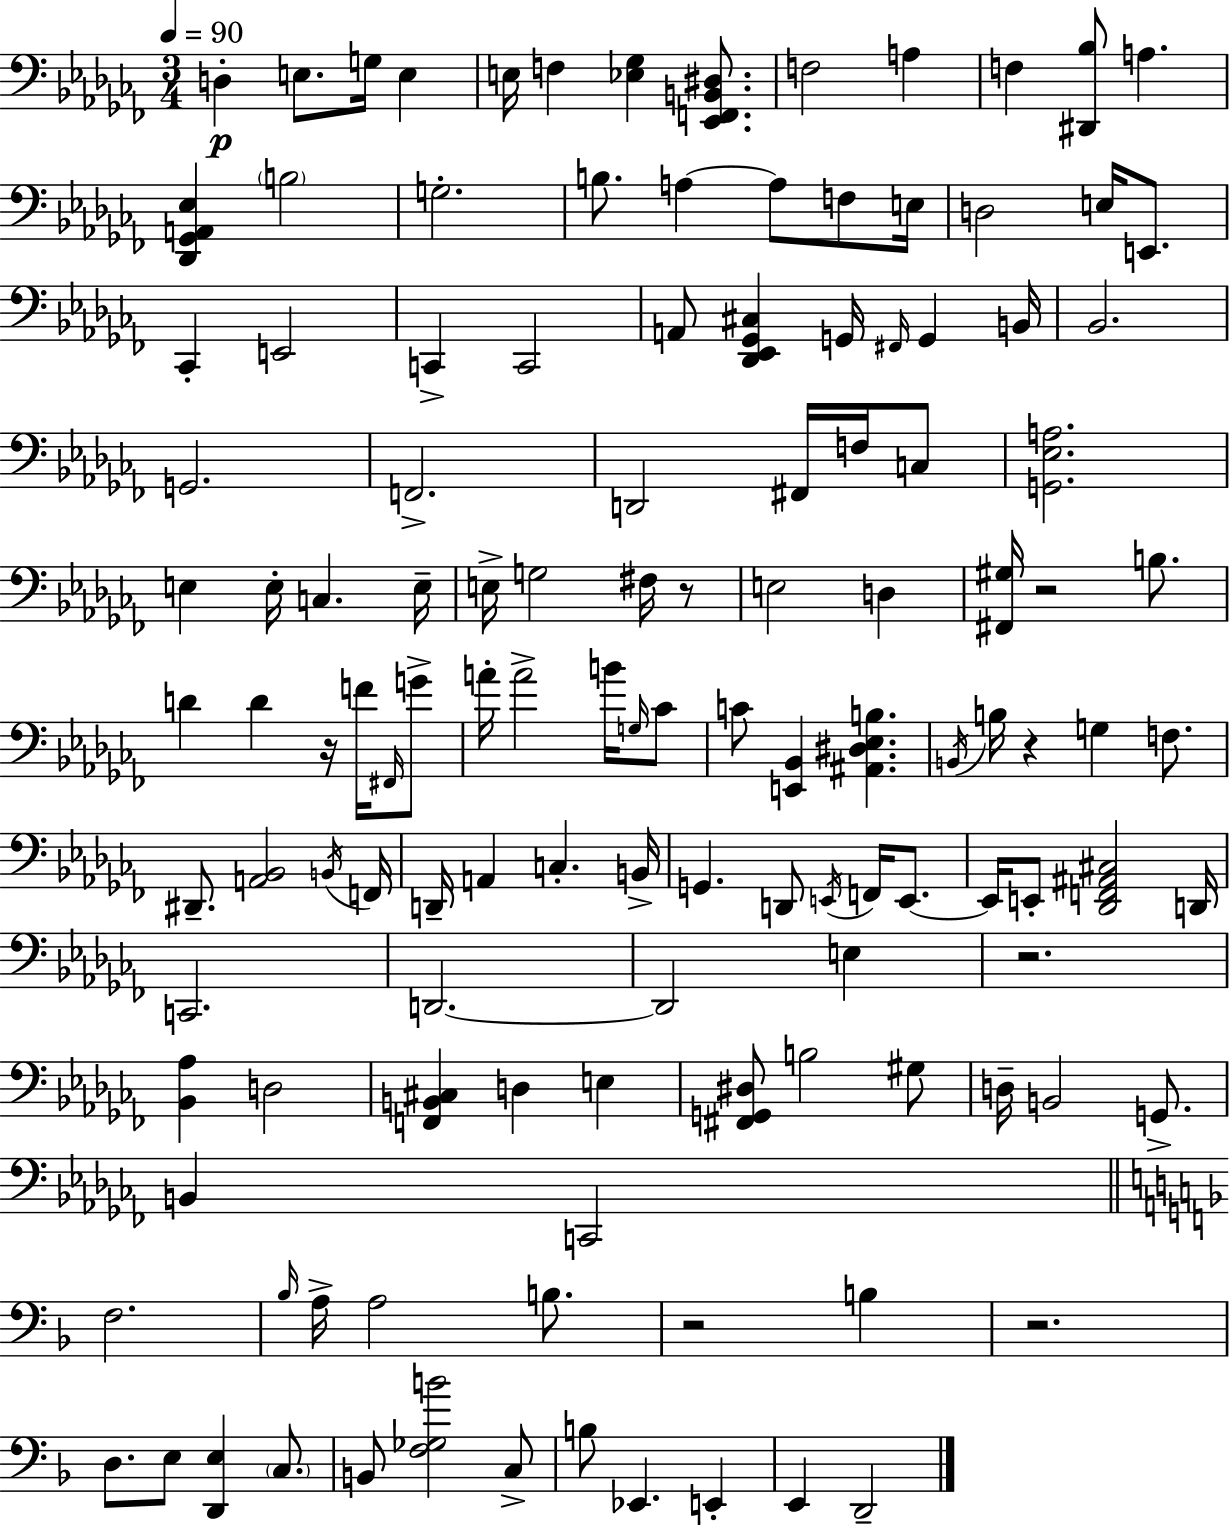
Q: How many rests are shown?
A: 7